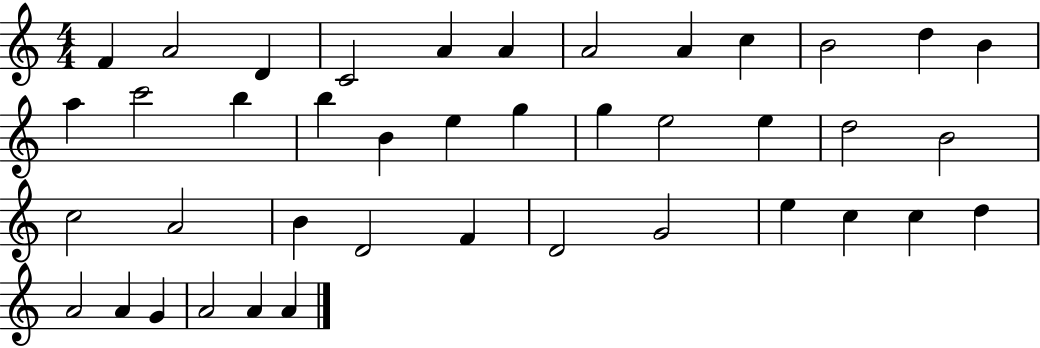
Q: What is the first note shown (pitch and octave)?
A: F4